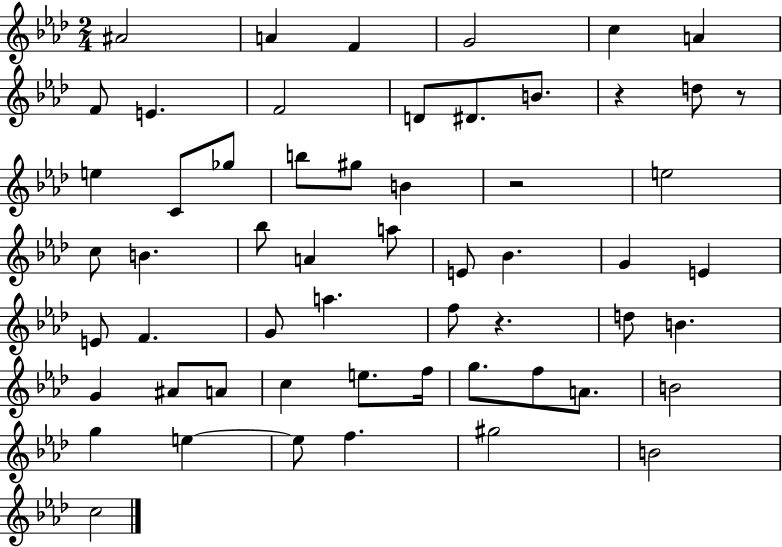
A#4/h A4/q F4/q G4/h C5/q A4/q F4/e E4/q. F4/h D4/e D#4/e. B4/e. R/q D5/e R/e E5/q C4/e Gb5/e B5/e G#5/e B4/q R/h E5/h C5/e B4/q. Bb5/e A4/q A5/e E4/e Bb4/q. G4/q E4/q E4/e F4/q. G4/e A5/q. F5/e R/q. D5/e B4/q. G4/q A#4/e A4/e C5/q E5/e. F5/s G5/e. F5/e A4/e. B4/h G5/q E5/q E5/e F5/q. G#5/h B4/h C5/h